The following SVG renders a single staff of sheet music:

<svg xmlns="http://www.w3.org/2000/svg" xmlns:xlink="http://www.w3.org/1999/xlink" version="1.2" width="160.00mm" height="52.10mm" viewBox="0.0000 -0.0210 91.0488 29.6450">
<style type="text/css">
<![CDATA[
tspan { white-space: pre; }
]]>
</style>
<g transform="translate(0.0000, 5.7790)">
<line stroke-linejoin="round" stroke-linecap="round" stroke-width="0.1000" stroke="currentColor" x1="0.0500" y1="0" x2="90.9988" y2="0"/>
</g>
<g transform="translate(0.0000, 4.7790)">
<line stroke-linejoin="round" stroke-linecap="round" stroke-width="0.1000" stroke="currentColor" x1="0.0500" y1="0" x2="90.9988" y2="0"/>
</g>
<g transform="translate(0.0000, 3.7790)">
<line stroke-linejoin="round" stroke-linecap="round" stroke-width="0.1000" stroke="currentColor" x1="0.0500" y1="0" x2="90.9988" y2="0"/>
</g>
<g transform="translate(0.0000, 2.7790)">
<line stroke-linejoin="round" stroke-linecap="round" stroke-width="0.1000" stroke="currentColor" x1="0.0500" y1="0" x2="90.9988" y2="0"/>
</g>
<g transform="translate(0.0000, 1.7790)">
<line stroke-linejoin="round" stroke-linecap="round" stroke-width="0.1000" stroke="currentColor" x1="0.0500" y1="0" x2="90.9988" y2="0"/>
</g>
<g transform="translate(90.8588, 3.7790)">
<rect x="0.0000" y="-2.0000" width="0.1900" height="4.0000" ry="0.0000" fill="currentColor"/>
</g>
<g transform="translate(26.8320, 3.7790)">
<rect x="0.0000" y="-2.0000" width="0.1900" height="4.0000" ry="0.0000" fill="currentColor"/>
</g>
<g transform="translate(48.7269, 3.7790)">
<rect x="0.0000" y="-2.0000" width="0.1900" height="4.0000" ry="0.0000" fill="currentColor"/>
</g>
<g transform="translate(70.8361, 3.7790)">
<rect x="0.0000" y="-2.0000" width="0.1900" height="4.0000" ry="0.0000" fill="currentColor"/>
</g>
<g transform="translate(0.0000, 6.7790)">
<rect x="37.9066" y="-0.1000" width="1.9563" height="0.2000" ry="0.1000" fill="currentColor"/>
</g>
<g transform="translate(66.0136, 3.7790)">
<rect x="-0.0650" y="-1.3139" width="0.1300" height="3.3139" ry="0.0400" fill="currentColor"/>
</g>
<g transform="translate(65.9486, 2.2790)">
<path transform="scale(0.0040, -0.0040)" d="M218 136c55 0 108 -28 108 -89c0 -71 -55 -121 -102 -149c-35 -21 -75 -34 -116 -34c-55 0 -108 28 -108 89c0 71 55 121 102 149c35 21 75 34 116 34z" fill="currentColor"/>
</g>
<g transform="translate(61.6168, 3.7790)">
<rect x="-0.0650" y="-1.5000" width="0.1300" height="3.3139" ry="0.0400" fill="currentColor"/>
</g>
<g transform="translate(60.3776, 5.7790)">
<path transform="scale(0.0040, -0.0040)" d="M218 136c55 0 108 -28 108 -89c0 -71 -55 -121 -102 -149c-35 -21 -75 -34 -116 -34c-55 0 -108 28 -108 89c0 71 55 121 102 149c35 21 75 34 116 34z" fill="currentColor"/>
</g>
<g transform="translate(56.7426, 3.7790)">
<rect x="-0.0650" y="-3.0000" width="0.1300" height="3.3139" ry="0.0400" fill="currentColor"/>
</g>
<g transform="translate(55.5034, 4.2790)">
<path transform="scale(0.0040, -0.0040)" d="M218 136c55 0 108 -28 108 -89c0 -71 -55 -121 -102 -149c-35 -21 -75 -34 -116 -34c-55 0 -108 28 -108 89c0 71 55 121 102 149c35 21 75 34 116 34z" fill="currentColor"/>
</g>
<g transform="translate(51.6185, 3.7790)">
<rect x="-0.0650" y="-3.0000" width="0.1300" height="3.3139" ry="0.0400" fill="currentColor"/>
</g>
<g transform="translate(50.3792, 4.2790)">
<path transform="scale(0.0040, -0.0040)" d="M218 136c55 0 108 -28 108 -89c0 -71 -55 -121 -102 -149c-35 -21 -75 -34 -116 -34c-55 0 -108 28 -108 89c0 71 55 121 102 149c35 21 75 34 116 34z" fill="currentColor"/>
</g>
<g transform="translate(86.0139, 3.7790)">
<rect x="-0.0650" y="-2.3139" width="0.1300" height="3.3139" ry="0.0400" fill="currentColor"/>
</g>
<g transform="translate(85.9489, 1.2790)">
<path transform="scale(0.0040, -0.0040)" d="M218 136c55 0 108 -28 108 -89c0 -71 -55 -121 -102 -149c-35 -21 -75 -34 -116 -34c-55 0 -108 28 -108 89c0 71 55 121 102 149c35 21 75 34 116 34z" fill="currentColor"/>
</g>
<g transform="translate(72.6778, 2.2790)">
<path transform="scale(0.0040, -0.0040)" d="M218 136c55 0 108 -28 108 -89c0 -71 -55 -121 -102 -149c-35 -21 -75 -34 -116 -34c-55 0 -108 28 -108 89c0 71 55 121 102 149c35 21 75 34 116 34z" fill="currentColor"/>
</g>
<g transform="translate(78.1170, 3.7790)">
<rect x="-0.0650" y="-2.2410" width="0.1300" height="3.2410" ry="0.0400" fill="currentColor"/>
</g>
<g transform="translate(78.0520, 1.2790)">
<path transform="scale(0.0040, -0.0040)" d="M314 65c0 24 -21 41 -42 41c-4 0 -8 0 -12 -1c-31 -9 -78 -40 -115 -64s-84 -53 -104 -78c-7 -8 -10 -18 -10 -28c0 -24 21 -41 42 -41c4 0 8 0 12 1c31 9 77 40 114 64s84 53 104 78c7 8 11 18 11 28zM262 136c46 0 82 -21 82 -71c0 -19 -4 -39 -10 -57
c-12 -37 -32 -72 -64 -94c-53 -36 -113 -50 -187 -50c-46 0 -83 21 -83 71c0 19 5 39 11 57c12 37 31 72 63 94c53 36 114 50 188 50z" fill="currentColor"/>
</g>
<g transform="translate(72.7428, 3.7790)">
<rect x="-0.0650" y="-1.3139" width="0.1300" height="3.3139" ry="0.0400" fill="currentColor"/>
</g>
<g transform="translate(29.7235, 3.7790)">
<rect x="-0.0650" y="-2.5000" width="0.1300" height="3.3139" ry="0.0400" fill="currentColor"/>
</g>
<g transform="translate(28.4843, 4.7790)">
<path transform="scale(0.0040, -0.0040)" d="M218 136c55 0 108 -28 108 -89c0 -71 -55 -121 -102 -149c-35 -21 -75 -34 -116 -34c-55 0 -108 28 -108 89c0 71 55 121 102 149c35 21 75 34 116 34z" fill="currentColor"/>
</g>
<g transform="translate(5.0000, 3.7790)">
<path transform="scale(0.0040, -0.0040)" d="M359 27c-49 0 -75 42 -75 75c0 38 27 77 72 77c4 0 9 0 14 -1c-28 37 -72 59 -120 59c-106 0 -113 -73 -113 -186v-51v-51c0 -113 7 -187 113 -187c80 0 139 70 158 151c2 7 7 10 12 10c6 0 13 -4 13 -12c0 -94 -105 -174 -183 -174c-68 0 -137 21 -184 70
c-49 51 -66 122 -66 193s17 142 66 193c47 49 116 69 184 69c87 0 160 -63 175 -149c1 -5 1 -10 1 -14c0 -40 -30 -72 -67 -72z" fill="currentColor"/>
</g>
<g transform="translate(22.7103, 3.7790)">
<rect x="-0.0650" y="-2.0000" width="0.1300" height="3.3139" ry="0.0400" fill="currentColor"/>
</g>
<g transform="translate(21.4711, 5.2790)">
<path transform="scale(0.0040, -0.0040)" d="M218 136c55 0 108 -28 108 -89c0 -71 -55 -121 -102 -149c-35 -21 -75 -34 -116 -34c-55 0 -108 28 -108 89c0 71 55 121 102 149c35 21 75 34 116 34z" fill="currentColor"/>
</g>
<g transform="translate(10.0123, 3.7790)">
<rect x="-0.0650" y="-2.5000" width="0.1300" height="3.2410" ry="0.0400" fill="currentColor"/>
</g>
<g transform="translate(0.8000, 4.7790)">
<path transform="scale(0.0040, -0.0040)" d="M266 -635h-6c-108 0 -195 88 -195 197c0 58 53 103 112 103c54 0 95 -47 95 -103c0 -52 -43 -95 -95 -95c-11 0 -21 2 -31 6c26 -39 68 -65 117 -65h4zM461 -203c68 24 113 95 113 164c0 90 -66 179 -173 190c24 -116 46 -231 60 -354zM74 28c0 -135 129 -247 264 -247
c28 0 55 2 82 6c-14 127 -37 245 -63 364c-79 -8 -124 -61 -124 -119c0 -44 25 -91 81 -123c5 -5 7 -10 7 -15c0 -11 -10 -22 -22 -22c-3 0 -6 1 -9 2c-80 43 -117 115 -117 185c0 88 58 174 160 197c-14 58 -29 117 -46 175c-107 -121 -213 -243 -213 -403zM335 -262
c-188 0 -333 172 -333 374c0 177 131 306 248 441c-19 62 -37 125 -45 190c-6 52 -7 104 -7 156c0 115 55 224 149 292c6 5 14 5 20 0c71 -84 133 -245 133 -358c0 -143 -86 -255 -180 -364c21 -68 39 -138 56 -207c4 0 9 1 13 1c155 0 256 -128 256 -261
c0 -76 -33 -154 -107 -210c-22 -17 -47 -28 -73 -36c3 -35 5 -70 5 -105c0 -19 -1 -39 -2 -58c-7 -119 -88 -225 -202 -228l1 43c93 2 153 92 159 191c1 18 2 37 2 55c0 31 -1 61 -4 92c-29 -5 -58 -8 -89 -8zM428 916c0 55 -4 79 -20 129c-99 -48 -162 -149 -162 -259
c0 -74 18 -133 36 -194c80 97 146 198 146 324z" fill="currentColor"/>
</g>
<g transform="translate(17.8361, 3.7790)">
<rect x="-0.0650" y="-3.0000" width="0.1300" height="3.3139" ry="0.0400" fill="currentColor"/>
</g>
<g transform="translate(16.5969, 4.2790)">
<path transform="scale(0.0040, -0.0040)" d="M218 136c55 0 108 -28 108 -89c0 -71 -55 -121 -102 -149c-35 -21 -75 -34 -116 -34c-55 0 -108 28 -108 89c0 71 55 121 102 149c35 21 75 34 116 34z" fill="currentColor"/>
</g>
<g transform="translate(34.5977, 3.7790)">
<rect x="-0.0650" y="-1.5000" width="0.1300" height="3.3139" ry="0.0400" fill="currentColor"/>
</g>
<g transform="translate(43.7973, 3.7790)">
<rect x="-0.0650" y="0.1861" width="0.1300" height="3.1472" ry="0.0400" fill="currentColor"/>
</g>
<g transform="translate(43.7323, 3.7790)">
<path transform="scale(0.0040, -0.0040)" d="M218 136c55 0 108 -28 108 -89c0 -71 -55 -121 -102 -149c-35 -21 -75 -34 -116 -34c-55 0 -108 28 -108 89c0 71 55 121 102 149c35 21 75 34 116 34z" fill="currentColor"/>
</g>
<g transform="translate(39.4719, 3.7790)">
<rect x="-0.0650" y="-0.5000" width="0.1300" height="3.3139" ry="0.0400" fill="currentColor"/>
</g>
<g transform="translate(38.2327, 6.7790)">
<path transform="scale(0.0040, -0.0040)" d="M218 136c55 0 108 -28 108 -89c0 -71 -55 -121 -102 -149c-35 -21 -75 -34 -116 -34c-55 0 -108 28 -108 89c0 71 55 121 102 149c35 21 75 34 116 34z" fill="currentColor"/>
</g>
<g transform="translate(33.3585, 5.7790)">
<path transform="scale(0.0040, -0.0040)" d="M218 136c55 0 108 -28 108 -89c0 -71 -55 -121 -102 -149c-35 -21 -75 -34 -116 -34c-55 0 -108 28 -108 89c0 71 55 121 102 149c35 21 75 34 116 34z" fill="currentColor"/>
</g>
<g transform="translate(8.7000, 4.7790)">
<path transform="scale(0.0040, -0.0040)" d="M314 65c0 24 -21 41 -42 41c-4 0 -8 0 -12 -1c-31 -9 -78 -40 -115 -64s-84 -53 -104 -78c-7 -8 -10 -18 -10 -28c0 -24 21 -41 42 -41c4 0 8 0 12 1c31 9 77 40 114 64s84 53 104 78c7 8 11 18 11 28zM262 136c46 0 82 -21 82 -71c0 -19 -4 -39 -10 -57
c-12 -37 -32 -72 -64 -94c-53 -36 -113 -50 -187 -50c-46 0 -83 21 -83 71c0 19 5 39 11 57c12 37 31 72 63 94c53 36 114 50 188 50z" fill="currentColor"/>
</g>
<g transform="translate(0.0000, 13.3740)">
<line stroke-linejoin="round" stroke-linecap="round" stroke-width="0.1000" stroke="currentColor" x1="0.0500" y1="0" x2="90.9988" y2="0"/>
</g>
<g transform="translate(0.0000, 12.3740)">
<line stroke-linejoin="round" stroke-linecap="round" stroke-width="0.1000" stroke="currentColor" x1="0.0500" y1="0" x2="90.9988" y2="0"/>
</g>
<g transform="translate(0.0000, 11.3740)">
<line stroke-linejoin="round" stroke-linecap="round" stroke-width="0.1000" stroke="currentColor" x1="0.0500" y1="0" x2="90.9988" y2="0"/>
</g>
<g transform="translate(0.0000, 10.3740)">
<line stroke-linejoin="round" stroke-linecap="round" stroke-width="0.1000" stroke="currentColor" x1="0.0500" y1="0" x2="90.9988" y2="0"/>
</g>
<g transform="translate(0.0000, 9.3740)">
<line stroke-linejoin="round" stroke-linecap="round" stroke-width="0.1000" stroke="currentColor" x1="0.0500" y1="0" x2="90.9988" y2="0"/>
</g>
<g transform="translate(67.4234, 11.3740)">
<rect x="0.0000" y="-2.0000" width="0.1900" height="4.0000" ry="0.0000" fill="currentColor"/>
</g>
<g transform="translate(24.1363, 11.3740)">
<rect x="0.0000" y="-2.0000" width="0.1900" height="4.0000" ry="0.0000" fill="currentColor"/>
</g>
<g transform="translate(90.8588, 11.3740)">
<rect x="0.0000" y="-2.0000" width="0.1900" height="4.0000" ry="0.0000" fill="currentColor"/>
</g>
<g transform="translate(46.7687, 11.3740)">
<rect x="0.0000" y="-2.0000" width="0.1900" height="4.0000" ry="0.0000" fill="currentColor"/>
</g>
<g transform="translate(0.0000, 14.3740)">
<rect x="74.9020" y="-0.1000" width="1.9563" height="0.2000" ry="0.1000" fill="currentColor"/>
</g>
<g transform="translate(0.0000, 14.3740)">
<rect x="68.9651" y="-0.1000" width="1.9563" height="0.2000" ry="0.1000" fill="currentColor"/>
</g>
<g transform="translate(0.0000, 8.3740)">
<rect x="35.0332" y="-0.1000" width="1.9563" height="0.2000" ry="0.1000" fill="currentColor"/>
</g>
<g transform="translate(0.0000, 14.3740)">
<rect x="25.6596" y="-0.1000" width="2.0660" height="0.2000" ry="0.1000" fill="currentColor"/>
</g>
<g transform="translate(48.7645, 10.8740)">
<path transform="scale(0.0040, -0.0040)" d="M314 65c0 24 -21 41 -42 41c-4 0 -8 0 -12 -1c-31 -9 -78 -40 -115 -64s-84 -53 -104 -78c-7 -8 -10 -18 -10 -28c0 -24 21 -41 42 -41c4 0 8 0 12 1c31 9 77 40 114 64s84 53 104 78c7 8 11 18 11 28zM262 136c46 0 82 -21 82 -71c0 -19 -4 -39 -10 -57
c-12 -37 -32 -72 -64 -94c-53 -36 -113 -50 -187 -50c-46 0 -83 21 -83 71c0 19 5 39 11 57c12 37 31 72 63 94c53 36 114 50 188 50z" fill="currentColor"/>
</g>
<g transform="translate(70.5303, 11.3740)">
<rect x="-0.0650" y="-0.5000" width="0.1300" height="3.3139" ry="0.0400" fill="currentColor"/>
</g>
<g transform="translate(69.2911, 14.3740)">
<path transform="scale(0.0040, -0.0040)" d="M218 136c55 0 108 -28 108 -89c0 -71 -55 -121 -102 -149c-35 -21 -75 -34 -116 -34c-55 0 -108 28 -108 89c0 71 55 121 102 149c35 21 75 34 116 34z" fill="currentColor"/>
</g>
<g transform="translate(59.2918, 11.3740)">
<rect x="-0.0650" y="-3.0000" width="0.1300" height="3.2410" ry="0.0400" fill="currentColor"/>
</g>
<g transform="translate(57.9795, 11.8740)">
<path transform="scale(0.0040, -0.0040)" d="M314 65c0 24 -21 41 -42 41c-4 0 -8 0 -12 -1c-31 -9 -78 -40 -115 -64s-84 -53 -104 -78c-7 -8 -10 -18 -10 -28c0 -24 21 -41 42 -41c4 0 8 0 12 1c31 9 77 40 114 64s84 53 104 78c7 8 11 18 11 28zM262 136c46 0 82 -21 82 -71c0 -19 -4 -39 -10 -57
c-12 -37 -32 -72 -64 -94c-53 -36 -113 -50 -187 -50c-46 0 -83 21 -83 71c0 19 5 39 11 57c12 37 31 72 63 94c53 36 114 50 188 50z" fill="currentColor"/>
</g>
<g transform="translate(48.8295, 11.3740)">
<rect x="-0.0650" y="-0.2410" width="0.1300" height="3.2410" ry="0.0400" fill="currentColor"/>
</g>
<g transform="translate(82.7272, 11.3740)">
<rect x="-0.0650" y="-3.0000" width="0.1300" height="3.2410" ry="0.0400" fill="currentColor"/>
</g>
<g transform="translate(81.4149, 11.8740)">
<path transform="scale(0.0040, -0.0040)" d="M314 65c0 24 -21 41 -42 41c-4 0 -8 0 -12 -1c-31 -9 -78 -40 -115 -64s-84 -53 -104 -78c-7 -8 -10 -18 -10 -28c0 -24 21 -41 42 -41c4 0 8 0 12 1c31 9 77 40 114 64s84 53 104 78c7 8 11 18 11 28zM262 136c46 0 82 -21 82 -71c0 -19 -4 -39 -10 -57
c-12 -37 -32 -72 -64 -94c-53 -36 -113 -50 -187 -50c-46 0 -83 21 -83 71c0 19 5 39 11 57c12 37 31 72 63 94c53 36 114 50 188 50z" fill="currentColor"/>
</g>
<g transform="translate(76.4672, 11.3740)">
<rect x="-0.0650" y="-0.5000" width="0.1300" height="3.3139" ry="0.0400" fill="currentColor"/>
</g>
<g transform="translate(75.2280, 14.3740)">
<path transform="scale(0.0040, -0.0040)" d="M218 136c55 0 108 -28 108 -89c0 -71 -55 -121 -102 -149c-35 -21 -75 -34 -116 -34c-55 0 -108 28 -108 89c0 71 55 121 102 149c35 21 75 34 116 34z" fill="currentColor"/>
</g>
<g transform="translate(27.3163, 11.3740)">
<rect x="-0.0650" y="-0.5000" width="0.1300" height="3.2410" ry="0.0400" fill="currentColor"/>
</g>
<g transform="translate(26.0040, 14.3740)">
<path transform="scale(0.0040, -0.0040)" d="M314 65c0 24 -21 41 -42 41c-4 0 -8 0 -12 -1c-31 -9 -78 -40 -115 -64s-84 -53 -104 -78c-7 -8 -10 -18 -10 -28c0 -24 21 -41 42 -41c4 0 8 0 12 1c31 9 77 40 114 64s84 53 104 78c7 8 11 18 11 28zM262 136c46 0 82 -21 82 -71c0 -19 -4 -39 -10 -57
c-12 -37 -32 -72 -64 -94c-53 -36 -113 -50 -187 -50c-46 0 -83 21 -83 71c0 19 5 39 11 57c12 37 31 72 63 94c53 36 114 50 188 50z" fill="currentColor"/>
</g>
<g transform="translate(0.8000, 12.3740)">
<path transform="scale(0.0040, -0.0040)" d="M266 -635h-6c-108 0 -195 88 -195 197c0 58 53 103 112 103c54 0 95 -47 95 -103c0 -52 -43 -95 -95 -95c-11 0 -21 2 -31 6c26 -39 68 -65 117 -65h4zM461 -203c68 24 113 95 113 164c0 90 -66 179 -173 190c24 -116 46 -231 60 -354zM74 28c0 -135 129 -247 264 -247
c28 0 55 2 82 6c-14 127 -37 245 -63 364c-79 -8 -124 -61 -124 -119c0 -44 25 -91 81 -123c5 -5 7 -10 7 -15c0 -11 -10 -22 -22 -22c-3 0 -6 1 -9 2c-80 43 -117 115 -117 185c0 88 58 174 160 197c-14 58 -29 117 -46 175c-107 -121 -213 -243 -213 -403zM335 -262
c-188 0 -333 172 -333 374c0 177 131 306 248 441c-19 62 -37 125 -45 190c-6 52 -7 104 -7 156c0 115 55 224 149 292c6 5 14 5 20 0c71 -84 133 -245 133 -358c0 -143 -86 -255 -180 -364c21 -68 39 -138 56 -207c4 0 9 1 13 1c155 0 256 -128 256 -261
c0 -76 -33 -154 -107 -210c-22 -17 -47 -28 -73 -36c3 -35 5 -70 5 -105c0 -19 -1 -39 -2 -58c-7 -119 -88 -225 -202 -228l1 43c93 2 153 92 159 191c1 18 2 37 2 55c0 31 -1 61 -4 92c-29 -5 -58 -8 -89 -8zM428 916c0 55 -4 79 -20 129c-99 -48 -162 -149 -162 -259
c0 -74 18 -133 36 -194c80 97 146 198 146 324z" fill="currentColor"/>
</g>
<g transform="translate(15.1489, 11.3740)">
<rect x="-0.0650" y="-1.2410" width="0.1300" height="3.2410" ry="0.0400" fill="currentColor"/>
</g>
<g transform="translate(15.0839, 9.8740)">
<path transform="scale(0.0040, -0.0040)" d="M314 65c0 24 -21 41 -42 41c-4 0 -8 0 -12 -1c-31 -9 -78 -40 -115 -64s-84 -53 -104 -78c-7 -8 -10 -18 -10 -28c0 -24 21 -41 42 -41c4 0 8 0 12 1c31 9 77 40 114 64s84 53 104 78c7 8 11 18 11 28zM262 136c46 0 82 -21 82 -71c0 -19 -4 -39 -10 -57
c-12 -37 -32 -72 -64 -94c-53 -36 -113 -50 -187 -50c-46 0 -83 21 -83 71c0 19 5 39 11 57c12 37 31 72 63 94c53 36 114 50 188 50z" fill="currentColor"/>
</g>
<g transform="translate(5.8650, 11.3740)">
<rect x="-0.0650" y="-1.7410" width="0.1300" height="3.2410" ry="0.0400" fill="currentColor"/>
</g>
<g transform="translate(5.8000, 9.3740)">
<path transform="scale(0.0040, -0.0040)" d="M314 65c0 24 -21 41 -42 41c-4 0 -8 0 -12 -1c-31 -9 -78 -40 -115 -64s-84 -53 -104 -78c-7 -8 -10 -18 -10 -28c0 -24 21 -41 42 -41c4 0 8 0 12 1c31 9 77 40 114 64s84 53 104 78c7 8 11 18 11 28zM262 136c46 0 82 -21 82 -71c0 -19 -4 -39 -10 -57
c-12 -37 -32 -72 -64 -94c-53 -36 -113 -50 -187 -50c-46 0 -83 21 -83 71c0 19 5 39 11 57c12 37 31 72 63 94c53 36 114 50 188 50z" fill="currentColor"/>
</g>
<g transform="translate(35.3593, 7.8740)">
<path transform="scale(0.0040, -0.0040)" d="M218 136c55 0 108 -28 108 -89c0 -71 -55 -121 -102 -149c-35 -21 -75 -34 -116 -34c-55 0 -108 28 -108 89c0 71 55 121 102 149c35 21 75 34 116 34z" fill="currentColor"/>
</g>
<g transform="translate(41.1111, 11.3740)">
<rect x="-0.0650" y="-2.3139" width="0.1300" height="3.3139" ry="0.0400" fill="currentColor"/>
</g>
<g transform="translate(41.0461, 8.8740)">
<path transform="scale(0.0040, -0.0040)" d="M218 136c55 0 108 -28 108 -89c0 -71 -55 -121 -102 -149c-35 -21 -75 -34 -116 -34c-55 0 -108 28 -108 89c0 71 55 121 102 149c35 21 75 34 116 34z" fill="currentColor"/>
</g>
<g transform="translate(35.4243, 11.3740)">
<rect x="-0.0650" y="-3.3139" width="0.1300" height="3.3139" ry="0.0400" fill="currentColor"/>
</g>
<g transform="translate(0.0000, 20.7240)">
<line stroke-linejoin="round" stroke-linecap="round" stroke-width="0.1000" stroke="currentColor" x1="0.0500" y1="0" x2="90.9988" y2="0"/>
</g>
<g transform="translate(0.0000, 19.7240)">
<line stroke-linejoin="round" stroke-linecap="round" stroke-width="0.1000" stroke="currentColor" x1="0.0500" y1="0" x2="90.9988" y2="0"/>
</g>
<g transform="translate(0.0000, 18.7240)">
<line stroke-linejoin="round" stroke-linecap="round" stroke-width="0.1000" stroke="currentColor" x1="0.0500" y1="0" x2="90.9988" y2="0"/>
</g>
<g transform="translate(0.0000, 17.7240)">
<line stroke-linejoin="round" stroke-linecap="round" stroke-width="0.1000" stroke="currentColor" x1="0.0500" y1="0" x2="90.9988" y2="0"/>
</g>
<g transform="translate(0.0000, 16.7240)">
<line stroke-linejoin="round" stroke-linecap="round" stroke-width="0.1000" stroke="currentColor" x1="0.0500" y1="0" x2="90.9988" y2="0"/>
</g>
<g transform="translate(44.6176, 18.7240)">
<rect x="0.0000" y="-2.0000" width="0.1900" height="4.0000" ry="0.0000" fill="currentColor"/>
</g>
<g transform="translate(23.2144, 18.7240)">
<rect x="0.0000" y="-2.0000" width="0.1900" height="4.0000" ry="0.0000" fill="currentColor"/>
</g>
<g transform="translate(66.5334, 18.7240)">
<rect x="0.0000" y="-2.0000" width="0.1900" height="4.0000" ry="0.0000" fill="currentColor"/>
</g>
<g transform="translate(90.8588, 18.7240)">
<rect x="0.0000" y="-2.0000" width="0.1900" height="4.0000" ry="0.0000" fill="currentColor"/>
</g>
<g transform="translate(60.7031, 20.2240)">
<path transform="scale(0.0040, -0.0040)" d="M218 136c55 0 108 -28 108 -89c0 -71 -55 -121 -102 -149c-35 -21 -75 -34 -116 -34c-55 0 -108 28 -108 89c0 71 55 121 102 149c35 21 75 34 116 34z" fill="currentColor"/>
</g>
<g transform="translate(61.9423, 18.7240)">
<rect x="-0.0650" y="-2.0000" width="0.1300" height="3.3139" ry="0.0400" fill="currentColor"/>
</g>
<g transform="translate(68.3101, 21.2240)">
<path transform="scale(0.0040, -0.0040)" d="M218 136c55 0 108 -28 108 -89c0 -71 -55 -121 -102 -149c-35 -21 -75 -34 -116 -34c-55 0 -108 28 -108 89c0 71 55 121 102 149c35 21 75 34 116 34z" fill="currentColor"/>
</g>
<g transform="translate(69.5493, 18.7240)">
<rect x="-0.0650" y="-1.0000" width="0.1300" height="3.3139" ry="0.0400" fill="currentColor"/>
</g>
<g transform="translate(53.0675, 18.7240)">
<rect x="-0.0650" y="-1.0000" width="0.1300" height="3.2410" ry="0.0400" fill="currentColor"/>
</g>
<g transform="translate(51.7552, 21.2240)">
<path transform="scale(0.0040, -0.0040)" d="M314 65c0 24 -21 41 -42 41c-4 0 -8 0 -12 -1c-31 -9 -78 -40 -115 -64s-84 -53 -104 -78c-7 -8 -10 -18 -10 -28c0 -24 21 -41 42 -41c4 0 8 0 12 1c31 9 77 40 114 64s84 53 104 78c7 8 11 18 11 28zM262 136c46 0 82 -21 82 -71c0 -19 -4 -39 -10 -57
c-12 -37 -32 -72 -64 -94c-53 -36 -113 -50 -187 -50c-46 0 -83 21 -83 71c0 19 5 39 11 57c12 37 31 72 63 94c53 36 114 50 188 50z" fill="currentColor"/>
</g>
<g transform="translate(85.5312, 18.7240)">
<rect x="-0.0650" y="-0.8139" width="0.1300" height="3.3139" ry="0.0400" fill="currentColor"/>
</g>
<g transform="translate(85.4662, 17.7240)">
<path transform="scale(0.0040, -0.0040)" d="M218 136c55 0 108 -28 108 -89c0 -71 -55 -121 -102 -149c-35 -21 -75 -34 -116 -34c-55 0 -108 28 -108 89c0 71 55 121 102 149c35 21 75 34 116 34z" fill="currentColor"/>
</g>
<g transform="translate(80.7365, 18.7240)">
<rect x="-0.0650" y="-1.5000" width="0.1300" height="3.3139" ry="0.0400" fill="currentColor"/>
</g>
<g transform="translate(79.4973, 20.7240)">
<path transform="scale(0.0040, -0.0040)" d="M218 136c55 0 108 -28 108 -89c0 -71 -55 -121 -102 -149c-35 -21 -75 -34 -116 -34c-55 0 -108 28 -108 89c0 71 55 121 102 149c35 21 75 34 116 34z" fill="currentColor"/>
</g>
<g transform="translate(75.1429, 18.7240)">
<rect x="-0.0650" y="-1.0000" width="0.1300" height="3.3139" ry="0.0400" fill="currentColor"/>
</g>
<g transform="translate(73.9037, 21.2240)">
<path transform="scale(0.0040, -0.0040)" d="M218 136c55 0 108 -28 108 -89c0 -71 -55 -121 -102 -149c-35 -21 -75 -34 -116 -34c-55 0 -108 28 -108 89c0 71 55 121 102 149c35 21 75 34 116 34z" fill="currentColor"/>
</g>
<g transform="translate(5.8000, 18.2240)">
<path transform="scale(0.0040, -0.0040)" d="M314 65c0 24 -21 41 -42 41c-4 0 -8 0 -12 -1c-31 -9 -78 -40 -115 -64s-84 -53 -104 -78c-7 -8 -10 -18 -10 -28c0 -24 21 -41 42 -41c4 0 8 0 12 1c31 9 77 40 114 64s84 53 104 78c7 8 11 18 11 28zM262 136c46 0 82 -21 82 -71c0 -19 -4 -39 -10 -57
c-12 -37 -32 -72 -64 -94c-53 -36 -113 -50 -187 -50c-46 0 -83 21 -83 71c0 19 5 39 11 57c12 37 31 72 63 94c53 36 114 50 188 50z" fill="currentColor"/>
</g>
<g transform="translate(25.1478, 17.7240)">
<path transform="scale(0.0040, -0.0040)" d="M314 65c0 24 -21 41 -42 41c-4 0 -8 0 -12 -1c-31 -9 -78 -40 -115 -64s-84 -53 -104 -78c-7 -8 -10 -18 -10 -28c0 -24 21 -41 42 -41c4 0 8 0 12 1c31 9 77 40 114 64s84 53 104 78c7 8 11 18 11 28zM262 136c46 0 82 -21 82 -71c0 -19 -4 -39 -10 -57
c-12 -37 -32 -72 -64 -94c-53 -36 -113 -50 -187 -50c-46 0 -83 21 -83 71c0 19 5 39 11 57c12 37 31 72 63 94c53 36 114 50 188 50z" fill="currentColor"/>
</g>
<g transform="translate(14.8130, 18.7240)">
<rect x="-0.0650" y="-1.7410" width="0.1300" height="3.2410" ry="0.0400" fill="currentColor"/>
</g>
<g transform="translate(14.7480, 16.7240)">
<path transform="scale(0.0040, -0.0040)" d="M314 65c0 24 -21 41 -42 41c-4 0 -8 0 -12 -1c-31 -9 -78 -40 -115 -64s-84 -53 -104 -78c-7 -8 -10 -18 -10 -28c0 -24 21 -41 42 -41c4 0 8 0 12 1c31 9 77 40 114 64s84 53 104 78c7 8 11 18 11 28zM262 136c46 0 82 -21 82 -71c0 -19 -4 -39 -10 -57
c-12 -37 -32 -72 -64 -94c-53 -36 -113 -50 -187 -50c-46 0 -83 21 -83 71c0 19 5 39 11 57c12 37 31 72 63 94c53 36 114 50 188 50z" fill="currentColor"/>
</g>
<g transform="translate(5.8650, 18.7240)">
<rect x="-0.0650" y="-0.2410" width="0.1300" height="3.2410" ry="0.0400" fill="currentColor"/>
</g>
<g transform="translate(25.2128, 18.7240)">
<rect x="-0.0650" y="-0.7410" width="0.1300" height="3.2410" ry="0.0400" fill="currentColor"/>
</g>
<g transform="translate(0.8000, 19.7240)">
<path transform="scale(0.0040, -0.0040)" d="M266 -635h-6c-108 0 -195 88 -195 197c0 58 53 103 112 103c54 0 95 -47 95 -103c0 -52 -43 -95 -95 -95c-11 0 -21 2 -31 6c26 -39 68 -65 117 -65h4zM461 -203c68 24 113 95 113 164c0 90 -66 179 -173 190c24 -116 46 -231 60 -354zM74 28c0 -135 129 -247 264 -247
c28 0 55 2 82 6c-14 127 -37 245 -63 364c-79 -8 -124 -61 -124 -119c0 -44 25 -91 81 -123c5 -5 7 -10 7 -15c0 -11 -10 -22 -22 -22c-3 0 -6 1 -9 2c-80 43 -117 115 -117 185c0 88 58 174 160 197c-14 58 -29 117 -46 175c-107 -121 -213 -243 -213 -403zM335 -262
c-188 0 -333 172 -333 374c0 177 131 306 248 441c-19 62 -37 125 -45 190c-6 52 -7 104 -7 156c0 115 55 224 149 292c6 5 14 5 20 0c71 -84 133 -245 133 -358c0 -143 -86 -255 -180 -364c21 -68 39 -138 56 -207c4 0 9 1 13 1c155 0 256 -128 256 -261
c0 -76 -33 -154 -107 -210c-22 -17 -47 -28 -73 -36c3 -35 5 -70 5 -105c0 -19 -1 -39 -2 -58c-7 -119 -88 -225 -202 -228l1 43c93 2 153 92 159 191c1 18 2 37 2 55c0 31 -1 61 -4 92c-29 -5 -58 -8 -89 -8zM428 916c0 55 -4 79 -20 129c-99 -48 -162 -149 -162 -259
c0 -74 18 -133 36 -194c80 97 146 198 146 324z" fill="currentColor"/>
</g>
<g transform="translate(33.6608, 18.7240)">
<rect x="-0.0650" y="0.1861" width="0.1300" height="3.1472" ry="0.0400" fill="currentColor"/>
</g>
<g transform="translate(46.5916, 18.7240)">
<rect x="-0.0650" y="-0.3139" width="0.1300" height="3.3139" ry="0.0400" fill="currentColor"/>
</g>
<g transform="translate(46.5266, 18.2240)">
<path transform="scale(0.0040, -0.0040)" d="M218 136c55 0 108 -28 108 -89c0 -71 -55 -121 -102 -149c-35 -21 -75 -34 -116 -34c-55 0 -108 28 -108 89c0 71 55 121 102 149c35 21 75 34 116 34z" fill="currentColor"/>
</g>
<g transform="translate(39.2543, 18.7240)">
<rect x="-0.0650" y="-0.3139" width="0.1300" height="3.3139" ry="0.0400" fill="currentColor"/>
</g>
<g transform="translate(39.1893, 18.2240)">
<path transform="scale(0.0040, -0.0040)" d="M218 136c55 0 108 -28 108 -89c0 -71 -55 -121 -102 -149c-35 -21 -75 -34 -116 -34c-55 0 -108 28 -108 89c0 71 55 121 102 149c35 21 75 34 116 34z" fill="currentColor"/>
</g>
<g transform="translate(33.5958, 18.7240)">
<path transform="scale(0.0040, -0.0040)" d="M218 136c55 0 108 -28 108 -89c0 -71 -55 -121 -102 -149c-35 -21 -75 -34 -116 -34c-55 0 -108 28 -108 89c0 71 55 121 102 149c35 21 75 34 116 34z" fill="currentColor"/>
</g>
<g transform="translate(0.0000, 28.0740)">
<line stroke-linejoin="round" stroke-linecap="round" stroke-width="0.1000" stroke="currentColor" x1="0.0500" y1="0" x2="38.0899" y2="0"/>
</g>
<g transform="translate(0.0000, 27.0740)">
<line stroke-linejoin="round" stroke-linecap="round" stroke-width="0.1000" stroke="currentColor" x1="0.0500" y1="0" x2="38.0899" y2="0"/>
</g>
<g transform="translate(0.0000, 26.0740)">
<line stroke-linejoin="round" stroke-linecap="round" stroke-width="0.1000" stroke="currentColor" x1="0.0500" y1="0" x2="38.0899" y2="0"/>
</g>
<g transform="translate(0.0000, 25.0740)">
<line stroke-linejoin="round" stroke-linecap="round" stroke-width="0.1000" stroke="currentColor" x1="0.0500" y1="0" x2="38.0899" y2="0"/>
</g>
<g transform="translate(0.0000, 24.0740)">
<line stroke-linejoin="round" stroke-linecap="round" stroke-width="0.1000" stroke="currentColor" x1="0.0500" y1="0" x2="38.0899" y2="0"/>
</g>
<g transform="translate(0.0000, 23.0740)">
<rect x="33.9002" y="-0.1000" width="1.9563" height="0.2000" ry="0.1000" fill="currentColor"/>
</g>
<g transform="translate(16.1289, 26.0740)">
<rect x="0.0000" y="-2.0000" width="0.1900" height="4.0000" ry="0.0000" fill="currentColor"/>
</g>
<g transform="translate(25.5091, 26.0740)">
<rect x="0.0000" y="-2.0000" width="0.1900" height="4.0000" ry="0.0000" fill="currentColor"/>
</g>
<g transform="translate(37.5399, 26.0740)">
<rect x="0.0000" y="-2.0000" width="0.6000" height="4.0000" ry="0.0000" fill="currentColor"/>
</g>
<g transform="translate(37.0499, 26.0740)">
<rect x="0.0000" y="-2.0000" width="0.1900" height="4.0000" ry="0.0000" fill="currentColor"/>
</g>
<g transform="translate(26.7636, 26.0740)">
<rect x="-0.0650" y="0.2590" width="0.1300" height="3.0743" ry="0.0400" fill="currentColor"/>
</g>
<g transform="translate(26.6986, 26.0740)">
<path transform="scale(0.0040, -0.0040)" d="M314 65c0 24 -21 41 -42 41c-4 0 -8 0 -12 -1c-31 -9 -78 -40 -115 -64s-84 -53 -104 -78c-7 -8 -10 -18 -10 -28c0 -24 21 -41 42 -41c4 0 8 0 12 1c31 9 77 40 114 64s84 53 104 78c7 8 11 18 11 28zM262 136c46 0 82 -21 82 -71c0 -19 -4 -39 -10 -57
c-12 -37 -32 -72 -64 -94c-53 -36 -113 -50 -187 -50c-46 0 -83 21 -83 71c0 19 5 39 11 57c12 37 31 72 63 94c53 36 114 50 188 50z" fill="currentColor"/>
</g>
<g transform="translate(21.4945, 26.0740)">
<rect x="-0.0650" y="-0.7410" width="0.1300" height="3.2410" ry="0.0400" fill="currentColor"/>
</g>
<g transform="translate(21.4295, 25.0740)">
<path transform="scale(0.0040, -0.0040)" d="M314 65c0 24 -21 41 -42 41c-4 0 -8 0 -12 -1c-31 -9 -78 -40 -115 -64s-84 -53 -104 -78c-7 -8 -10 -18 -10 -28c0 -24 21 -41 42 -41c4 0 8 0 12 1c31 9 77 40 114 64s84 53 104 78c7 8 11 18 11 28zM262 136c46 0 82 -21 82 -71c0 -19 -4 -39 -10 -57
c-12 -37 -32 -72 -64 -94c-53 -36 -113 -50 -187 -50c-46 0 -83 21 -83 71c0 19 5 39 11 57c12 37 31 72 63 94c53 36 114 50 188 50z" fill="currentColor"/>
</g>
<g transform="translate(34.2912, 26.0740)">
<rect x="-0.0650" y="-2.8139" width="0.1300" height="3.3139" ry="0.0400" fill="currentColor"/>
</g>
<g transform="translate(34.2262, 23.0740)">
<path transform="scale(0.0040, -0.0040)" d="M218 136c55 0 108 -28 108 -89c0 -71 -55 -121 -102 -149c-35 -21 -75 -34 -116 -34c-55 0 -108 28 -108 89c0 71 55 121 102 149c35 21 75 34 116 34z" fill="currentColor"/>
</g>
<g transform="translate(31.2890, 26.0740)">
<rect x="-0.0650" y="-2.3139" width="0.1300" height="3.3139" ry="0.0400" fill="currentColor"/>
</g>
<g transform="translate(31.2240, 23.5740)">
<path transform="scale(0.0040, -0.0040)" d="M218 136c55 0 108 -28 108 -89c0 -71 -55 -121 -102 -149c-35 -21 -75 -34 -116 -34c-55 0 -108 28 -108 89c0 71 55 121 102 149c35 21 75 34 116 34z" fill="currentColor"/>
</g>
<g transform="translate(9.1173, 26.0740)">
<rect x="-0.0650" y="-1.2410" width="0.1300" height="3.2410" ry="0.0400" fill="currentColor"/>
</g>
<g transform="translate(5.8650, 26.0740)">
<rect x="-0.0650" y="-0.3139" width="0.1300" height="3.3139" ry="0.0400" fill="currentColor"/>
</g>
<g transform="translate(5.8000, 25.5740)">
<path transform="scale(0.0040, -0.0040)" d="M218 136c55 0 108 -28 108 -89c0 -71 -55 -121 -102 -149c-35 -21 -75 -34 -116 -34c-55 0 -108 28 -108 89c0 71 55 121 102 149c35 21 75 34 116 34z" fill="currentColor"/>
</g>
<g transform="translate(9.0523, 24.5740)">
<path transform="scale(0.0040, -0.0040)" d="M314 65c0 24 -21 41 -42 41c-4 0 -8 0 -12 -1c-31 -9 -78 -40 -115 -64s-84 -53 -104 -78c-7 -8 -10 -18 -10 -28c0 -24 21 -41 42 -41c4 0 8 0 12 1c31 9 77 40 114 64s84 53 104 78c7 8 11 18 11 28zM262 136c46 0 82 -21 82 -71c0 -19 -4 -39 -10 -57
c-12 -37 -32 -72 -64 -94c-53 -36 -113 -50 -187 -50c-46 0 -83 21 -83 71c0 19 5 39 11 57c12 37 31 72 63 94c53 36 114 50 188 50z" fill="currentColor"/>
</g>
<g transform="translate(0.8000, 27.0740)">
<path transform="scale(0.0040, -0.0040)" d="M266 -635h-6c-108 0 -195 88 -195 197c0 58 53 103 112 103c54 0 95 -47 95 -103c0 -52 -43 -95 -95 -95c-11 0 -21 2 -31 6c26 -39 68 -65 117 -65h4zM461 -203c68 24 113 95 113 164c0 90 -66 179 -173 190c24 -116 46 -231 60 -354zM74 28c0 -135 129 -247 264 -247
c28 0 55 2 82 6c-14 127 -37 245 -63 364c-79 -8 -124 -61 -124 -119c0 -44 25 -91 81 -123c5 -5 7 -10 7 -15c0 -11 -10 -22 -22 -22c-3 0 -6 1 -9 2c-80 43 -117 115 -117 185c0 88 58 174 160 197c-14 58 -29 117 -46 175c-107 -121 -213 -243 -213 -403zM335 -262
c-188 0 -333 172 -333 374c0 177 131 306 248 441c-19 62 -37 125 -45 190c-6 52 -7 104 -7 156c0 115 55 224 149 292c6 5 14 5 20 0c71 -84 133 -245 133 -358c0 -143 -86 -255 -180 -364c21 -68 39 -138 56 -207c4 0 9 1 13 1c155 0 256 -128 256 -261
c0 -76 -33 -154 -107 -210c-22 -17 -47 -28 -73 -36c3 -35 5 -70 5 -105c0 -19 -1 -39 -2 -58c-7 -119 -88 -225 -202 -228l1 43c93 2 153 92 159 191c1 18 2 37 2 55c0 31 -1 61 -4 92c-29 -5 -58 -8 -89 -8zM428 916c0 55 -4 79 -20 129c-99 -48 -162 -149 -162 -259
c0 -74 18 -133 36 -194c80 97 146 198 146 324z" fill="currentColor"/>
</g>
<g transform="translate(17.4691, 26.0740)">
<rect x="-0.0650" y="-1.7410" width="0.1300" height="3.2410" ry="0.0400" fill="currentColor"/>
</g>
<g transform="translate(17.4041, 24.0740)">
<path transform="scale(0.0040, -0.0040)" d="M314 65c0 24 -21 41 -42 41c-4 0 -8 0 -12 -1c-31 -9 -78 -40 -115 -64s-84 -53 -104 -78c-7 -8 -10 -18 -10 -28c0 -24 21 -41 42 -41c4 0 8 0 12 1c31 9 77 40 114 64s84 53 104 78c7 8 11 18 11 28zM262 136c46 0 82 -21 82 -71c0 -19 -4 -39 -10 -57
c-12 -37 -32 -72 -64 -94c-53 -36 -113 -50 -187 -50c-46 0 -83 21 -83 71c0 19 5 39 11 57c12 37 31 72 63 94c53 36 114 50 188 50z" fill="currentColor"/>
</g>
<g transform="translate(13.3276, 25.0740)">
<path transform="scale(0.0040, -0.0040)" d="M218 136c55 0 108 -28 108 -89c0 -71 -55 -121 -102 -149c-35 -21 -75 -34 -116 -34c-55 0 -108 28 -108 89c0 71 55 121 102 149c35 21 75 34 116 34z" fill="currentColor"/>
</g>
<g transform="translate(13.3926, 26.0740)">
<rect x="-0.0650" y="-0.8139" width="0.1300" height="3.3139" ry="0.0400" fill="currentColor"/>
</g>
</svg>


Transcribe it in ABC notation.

X:1
T:
M:C
L:1/8
K:C
G4 A2 F2 | G2 E2 C2 B2 | A2 A2 E2 e2 | e2 g4 g2 |
f4 e4 | C4 b2 g2 | c4 A4 | C2 C2 A4 |
c4 f4 | d4 B2 c2 | c2 D4 F2 | D2 D2 E2 d2 |
c2 e4 d2 | f4 d4 | B4 g2 a2 |]